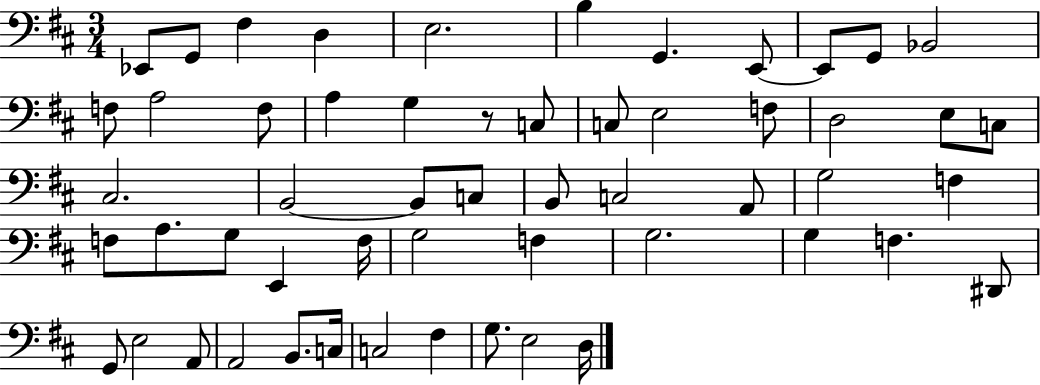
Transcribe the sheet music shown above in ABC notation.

X:1
T:
M:3/4
L:1/8
K:D clef=bass
_E,, G,, F,2 D,2 | E,6 | B,2 G,,3 E,,- | E,, G,, _B,,4 |
=F, A,4 =F, | A,2 G,2 z =C, | =C, E,4 =F, | D,4 E, =C, |
C,6 | B,,4- B,, =C, | B,, =C,4 A,, | G,4 =F,2 |
=F, A,3/2 G, E,,2 =F,/2 | G,4 =F,2 | G,6 | G,2 =F,3 ^D,, |
G,, E,4 A,, | A,,4 B,,3/2 =C,/2 | =C,4 F,2 | G,3/2 E,4 D,/2 |]